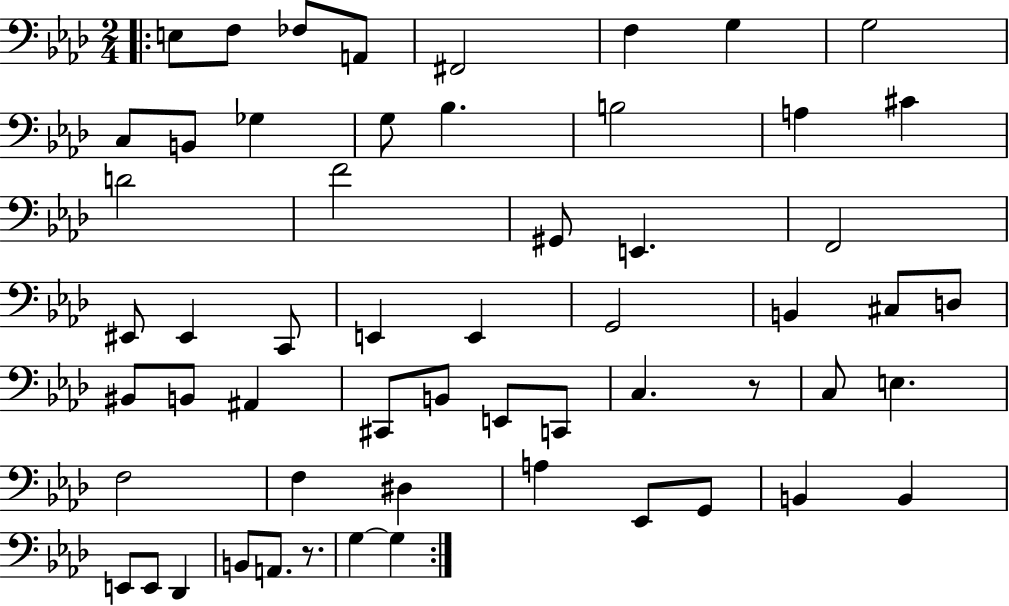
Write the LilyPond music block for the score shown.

{
  \clef bass
  \numericTimeSignature
  \time 2/4
  \key aes \major
  \repeat volta 2 { \bar ".|:" e8 f8 fes8 a,8 | fis,2 | f4 g4 | g2 | \break c8 b,8 ges4 | g8 bes4. | b2 | a4 cis'4 | \break d'2 | f'2 | gis,8 e,4. | f,2 | \break eis,8 eis,4 c,8 | e,4 e,4 | g,2 | b,4 cis8 d8 | \break bis,8 b,8 ais,4 | cis,8 b,8 e,8 c,8 | c4. r8 | c8 e4. | \break f2 | f4 dis4 | a4 ees,8 g,8 | b,4 b,4 | \break e,8 e,8 des,4 | b,8 a,8. r8. | g4~ g4 | }
}